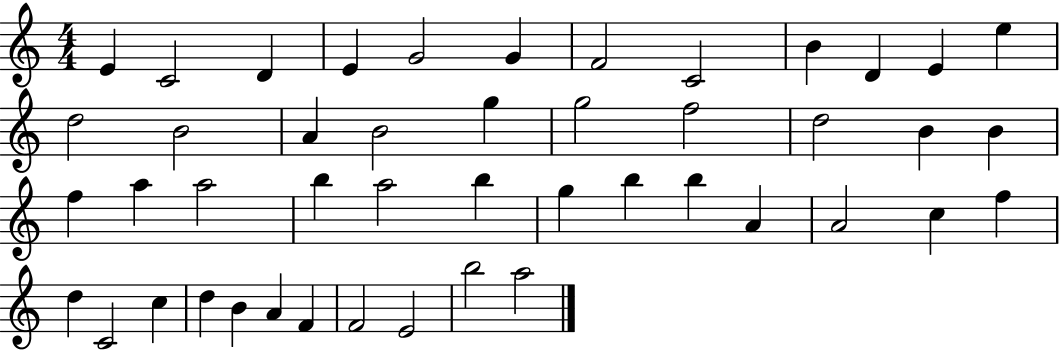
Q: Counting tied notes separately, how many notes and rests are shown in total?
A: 46